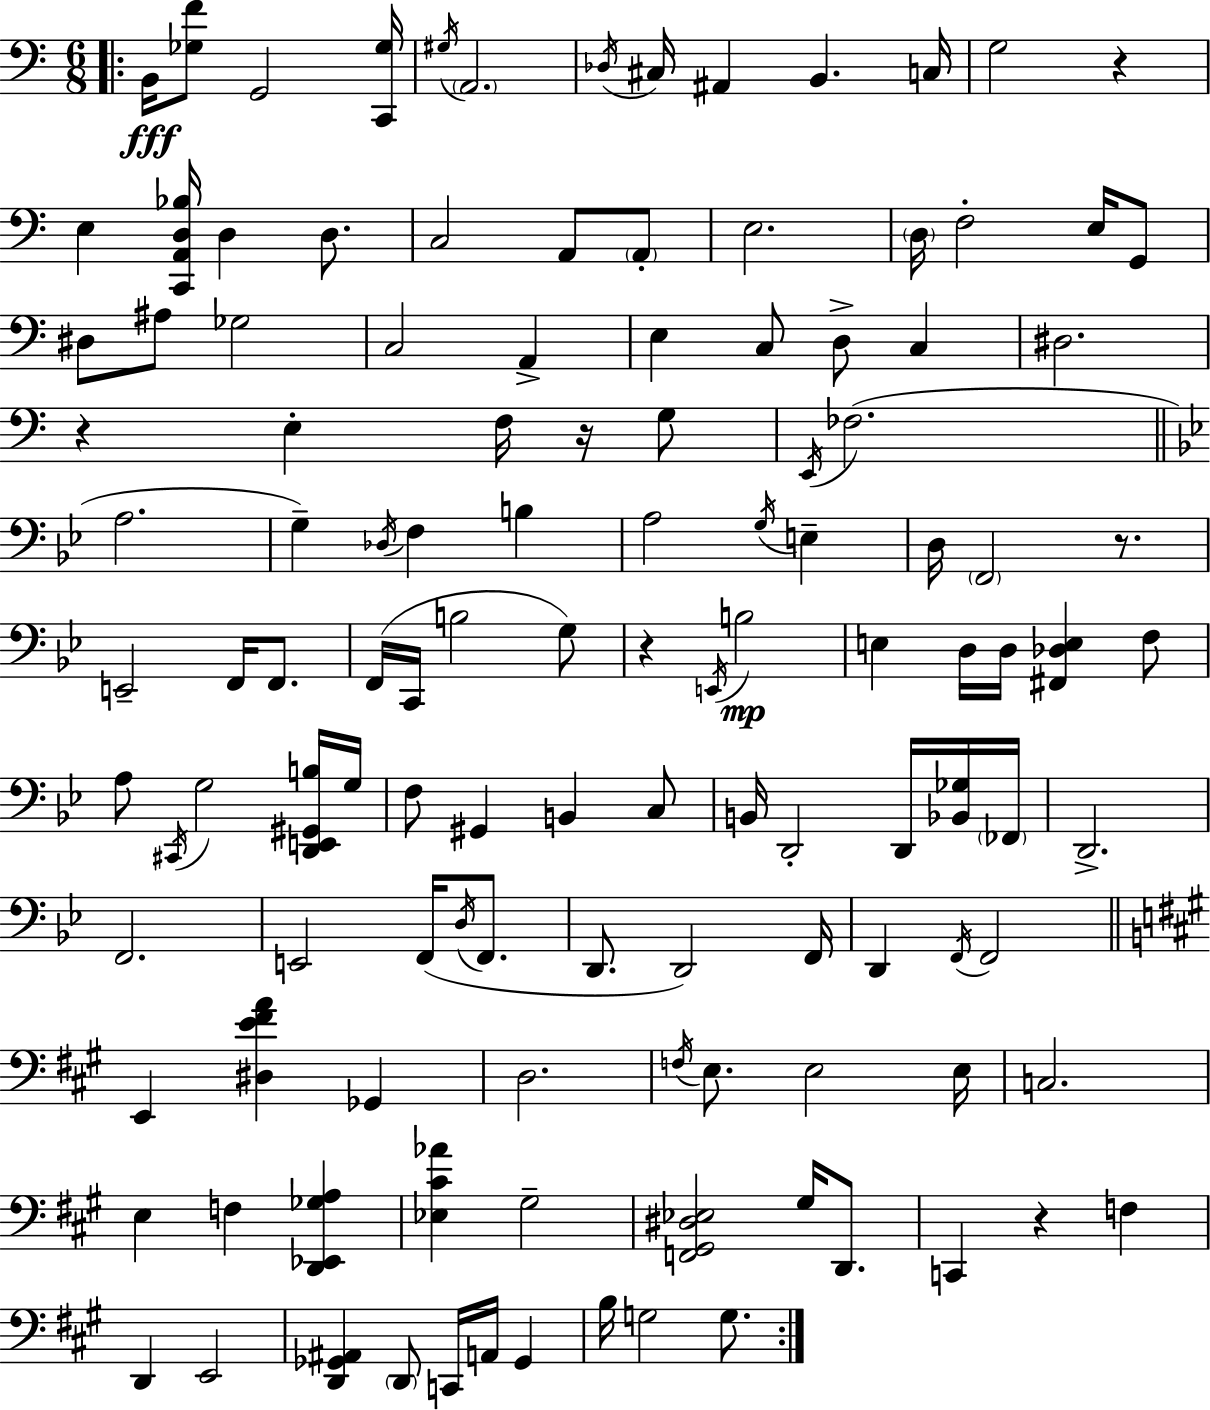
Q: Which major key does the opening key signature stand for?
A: C major